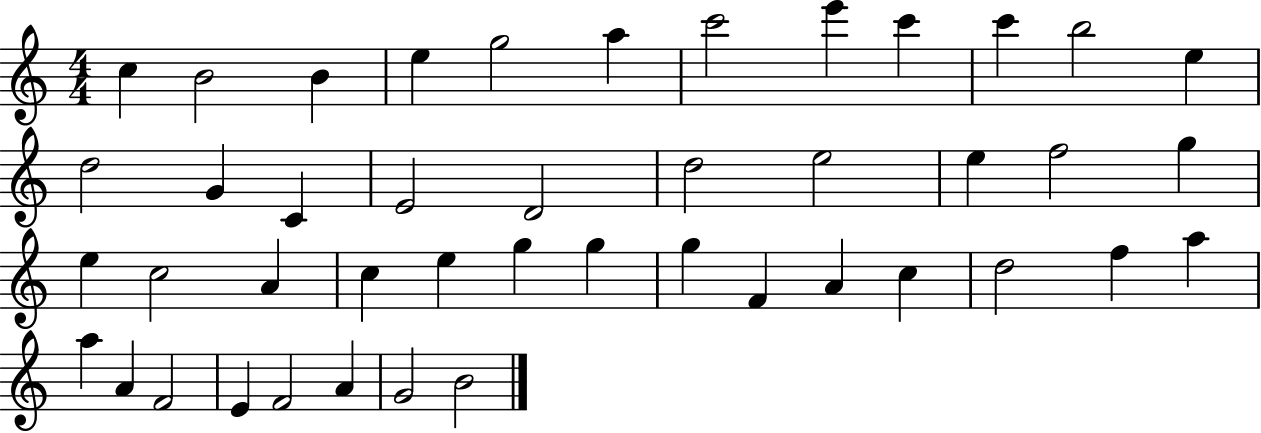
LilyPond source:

{
  \clef treble
  \numericTimeSignature
  \time 4/4
  \key c \major
  c''4 b'2 b'4 | e''4 g''2 a''4 | c'''2 e'''4 c'''4 | c'''4 b''2 e''4 | \break d''2 g'4 c'4 | e'2 d'2 | d''2 e''2 | e''4 f''2 g''4 | \break e''4 c''2 a'4 | c''4 e''4 g''4 g''4 | g''4 f'4 a'4 c''4 | d''2 f''4 a''4 | \break a''4 a'4 f'2 | e'4 f'2 a'4 | g'2 b'2 | \bar "|."
}